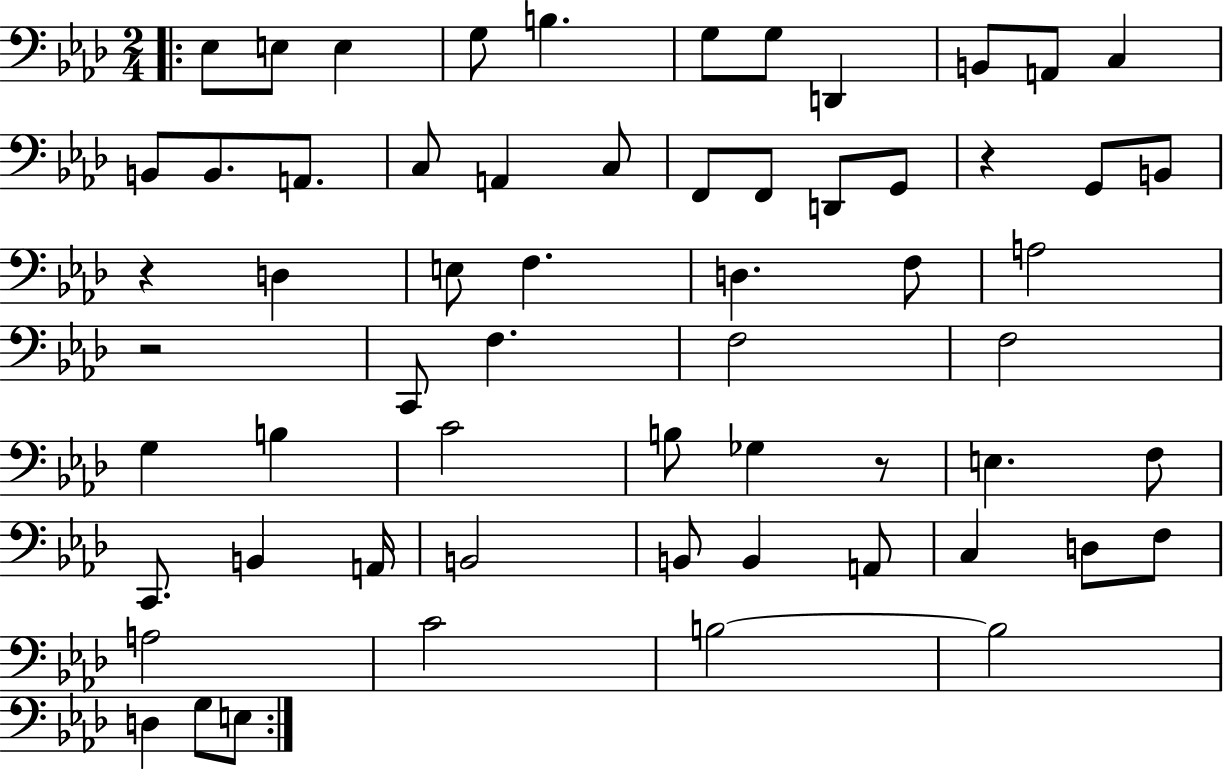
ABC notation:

X:1
T:
M:2/4
L:1/8
K:Ab clef=bass
|: E, =E, =E,2 | G, =B,3 | G, G, =D,,2 | =B,, =A,, C,2 |
=B,, =B,,3/2 =A,,3/2 | C, =A,,2 C, | F,, F,, =D,, G,, | z2 G,, =B,, |
z2 =D,2 | =E, F,3 | =D,3 F, | =A,4 |
z4 | C,, F,3 | F,4 | F,4 |
G,2 =B,2 | C4 | =B, _G,2 z | =E,3 F, |
C,,3/2 =B,,2 =A,,/2 | =B,,4 | =B,, =B,,2 =A,, | C,2 =D, F, |
=A,4 | C4 | =B,4- | =B,4 |
=D,2 G, =E, :|